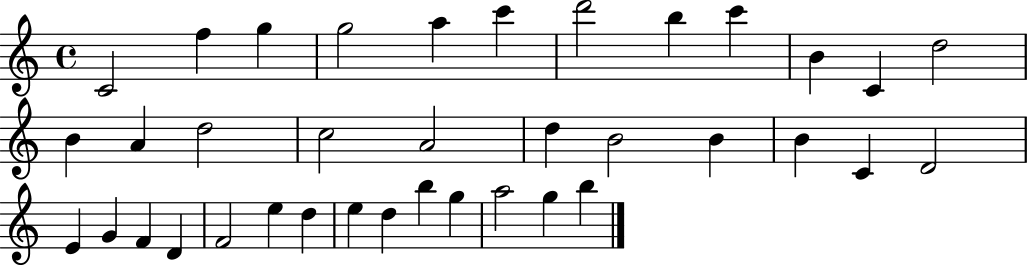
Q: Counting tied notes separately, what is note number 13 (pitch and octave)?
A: B4